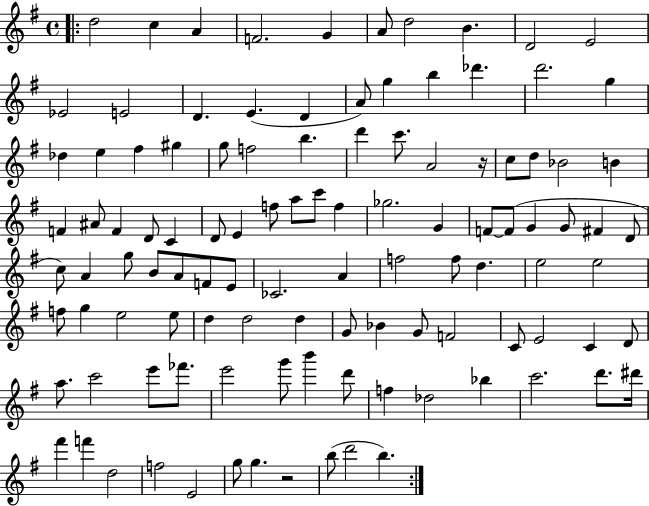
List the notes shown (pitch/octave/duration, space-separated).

D5/h C5/q A4/q F4/h. G4/q A4/e D5/h B4/q. D4/h E4/h Eb4/h E4/h D4/q. E4/q. D4/q A4/e G5/q B5/q Db6/q. D6/h. G5/q Db5/q E5/q F#5/q G#5/q G5/e F5/h B5/q. D6/q C6/e. A4/h R/s C5/e D5/e Bb4/h B4/q F4/q A#4/e F4/q D4/e C4/q D4/e E4/q F5/e A5/e C6/e F5/q Gb5/h. G4/q F4/e F4/e G4/q G4/e F#4/q D4/e C5/e A4/q G5/e B4/e A4/e F4/e E4/e Cb4/h. A4/q F5/h F5/e D5/q. E5/h E5/h F5/e G5/q E5/h E5/e D5/q D5/h D5/q G4/e Bb4/q G4/e F4/h C4/e E4/h C4/q D4/e A5/e. C6/h E6/e Fb6/e. E6/h G6/e B6/q D6/e F5/q Db5/h Bb5/q C6/h. D6/e. D#6/s F#6/q F6/q D5/h F5/h E4/h G5/e G5/q. R/h B5/e D6/h B5/q.